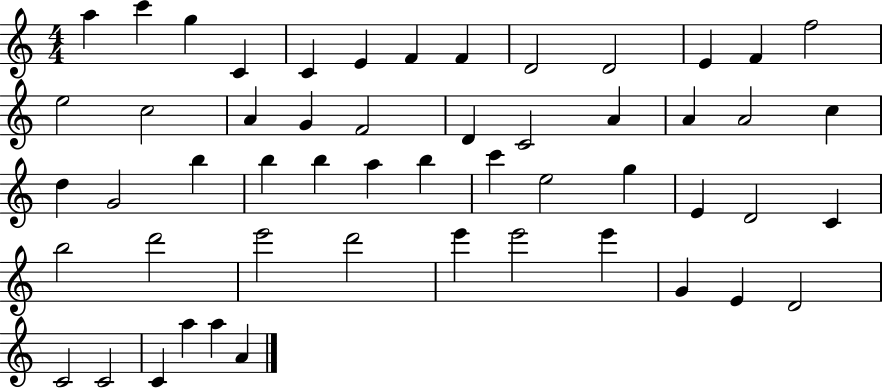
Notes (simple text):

A5/q C6/q G5/q C4/q C4/q E4/q F4/q F4/q D4/h D4/h E4/q F4/q F5/h E5/h C5/h A4/q G4/q F4/h D4/q C4/h A4/q A4/q A4/h C5/q D5/q G4/h B5/q B5/q B5/q A5/q B5/q C6/q E5/h G5/q E4/q D4/h C4/q B5/h D6/h E6/h D6/h E6/q E6/h E6/q G4/q E4/q D4/h C4/h C4/h C4/q A5/q A5/q A4/q